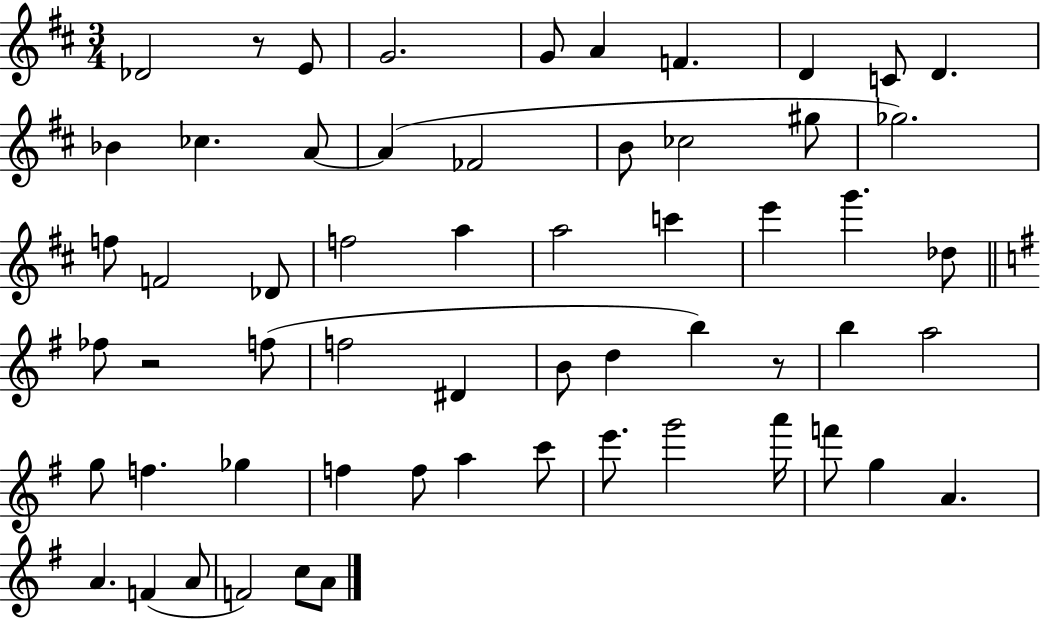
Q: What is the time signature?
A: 3/4